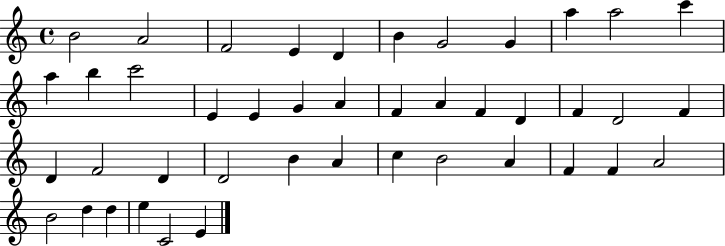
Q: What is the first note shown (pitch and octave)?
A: B4